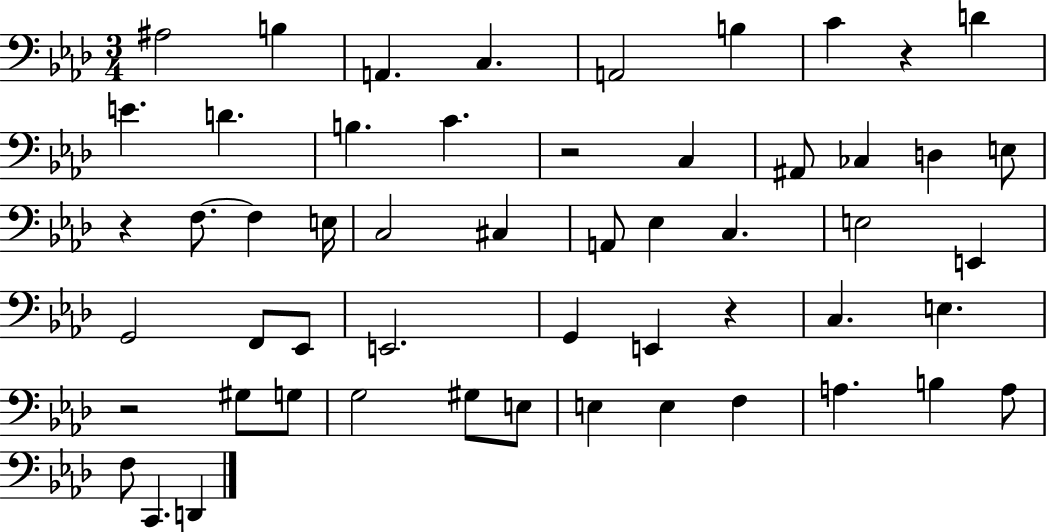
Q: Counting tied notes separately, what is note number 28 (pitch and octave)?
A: G2